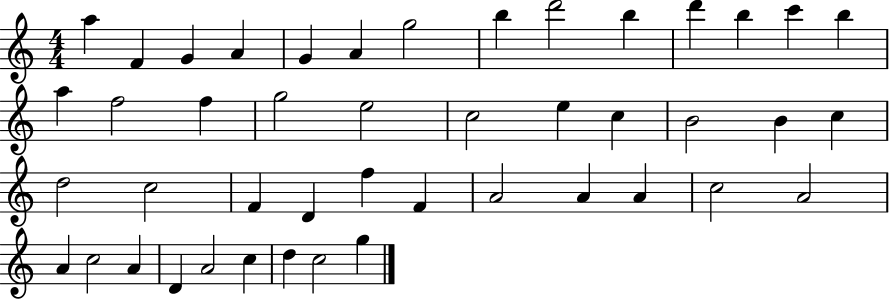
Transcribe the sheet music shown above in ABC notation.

X:1
T:
M:4/4
L:1/8
K:C
a2 F2 G2 A2 | G2 A2 g4 | b2 d'4 b2 | d'2 b2 c'2 b2 |
a2 f4 f2 | g4 e4 | c4 e2 c2 | B4 B2 c2 |
d4 c4 | F2 D2 f2 F2 | A4 A2 A2 | c4 A4 |
A2 c4 A2 | D2 A4 c2 | d2 c4 g2 |]